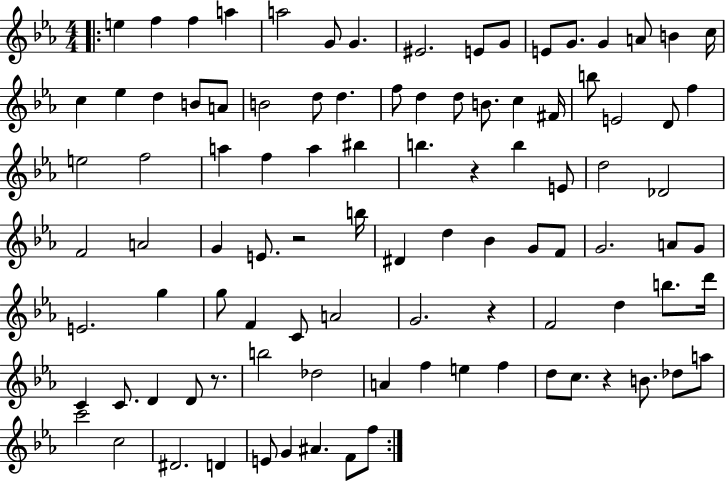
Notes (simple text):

E5/q F5/q F5/q A5/q A5/h G4/e G4/q. E#4/h. E4/e G4/e E4/e G4/e. G4/q A4/e B4/q C5/s C5/q Eb5/q D5/q B4/e A4/e B4/h D5/e D5/q. F5/e D5/q D5/e B4/e. C5/q F#4/s B5/e E4/h D4/e F5/q E5/h F5/h A5/q F5/q A5/q B#5/q B5/q. R/q B5/q E4/e D5/h Db4/h F4/h A4/h G4/q E4/e. R/h B5/s D#4/q D5/q Bb4/q G4/e F4/e G4/h. A4/e G4/e E4/h. G5/q G5/e F4/q C4/e A4/h G4/h. R/q F4/h D5/q B5/e. D6/s C4/q C4/e. D4/q D4/e R/e. B5/h Db5/h A4/q F5/q E5/q F5/q D5/e C5/e. R/q B4/e. Db5/e A5/e C6/h C5/h D#4/h. D4/q E4/e G4/q A#4/q. F4/e F5/e